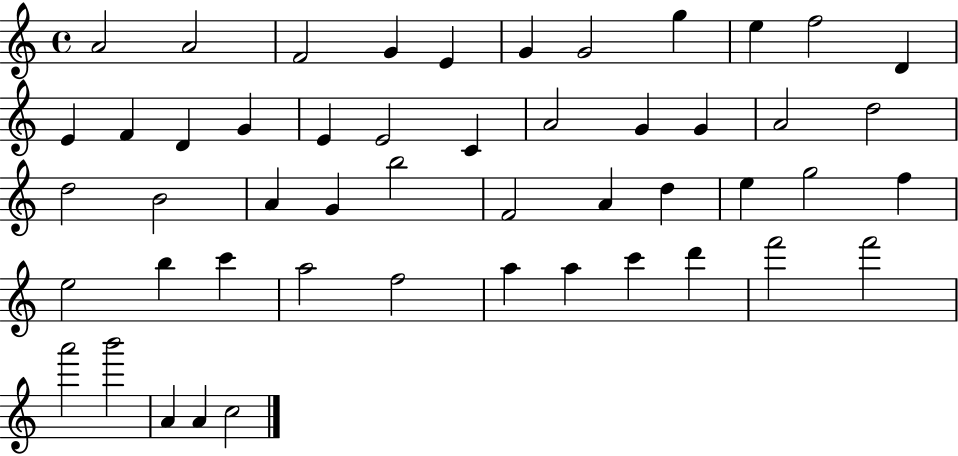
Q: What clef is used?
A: treble